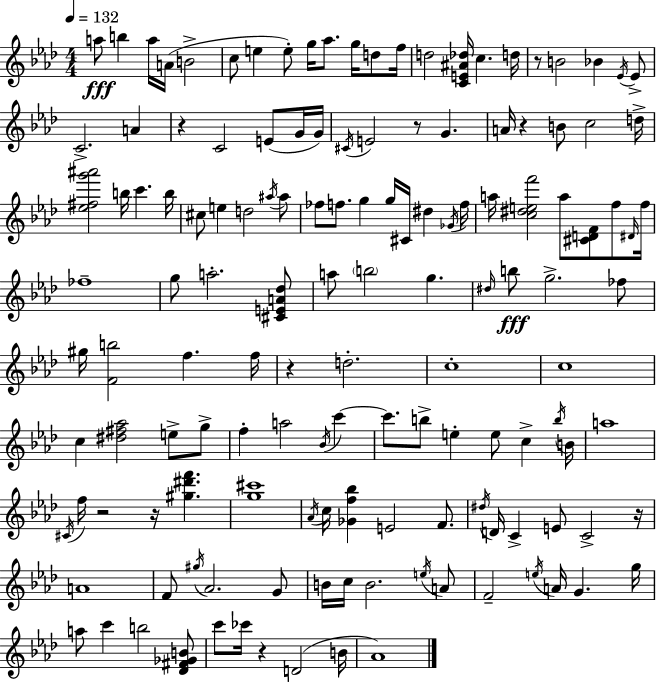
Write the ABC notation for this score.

X:1
T:
M:4/4
L:1/8
Q:1/4=132
K:Ab
!fff!=a =b2 =a/2 (=A/2 !accent!=B4 | c =e2 .=e) g/2 a3/2 g/2 =d f/2 | =d4 [C=E^A_d]/2 c3 =d/2 | z =B4 _B2 {/E/2} !accent!E |
!accent!C6 =A2 | z2 C4 (=E G/2 G/2) | {/^C/2} =E4 z G3 | =A/2 z2 =B c4 !accent!=d/2 |
[e^fg'^a']4 =b/2 c'3 =b/2 | ^c =e2 =d4 {/^a/2} ^a | _f =f3/2 g2 g/2 ^C/2 ^d2 {/_G/2} =f/2 | =a/2 [c^d=ef']4 =a [^C=DF] f {^D/2} f/2 |
!tenuto!_f8 | g .=a6 [^C=E=Ad] | =a =b4 g3 | {^d/2} !fff!=b !accent!g6 _f |
^g/2 [F=b]4 f3 f/2 | z2 .=d6 | .c8 | c8 |
c2 [^d^fa]4 !accent!=e !accent!g | .f2 =a4 {/B/2} c'2- | c'3/2 !accent!=b .=e2 =e !accent!c2 {/=b/2} =B/2 | =a8 |
{/^C/2} f/2 z4 z/2 [^g^d'f']3 | [g^c']8 | {/A/2} c/2 [_Gfb]2 =E4 F3/2 | {/^d/2} =D/2 !accent!C2 =E !accent!C4 z/2 |
=A8 | F {/^g/2} A6 =G | =B/2 c/2 =B6 {/=e/2} =A | !tenuto!F4 {/=e/2} =A/2 G3 g/2 |
=a c'2 =b4 [D^F_G=B] | c' _c'/2 z2 (=D4 =B/2 | A8) |]